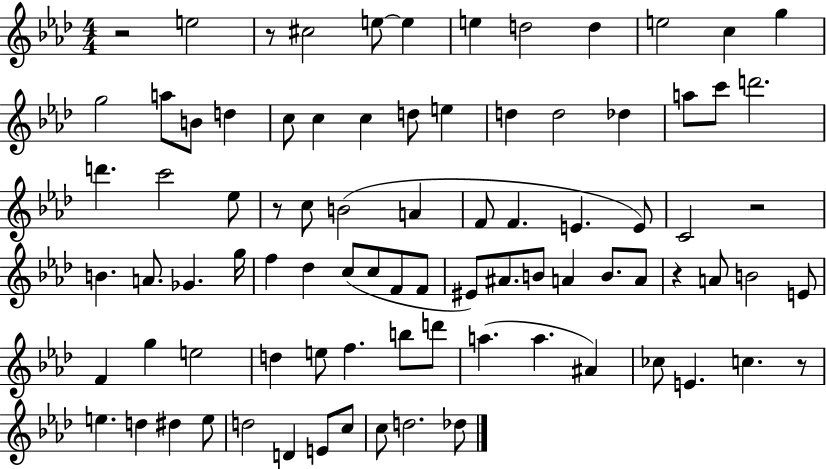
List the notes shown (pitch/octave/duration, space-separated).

R/h E5/h R/e C#5/h E5/e E5/q E5/q D5/h D5/q E5/h C5/q G5/q G5/h A5/e B4/e D5/q C5/e C5/q C5/q D5/e E5/q D5/q D5/h Db5/q A5/e C6/e D6/h. D6/q. C6/h Eb5/e R/e C5/e B4/h A4/q F4/e F4/q. E4/q. E4/e C4/h R/h B4/q. A4/e. Gb4/q. G5/s F5/q Db5/q C5/e C5/e F4/e F4/e E#4/e A#4/e. B4/e A4/q B4/e. A4/e R/q A4/e B4/h E4/e F4/q G5/q E5/h D5/q E5/e F5/q. B5/e D6/e A5/q. A5/q. A#4/q Cb5/e E4/q. C5/q. R/e E5/q. D5/q D#5/q E5/e D5/h D4/q E4/e C5/e C5/e D5/h. Db5/e